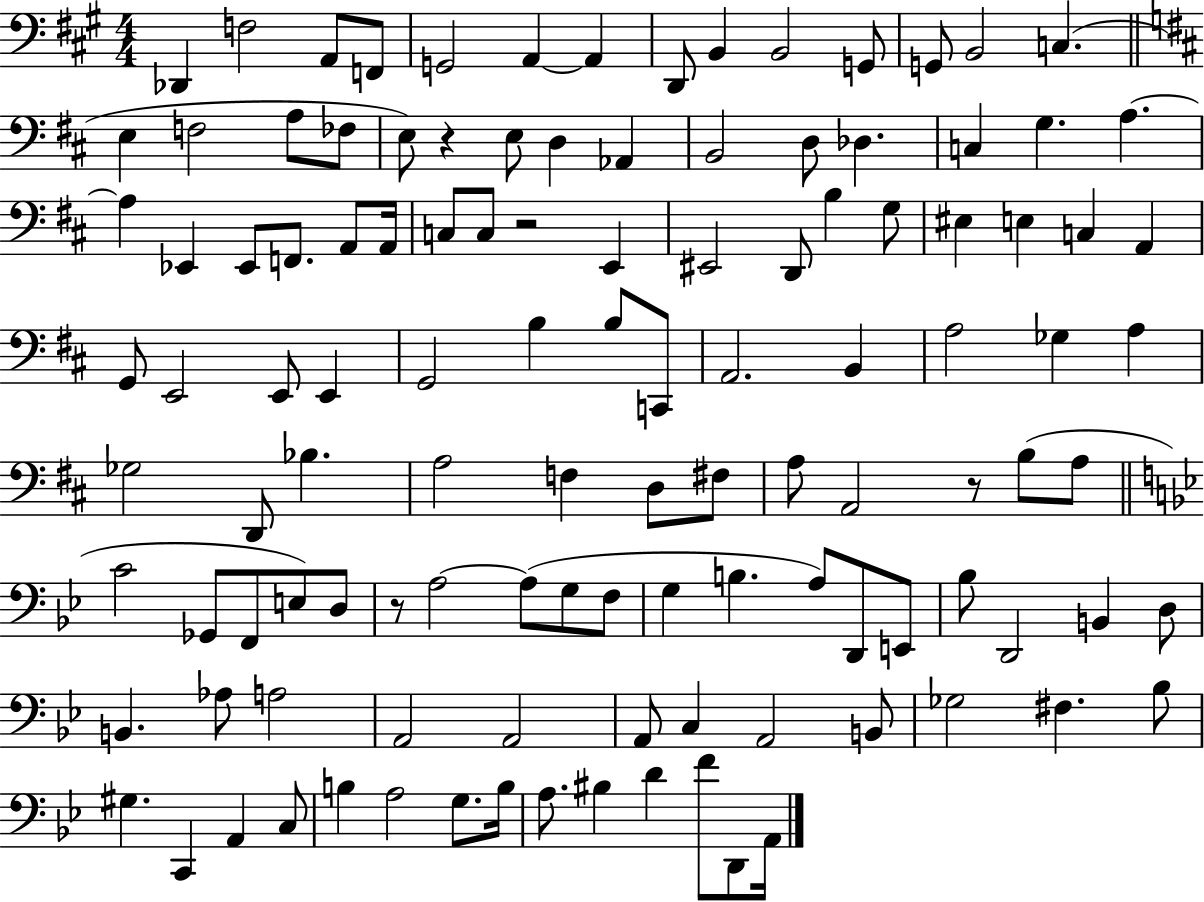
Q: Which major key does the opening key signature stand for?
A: A major